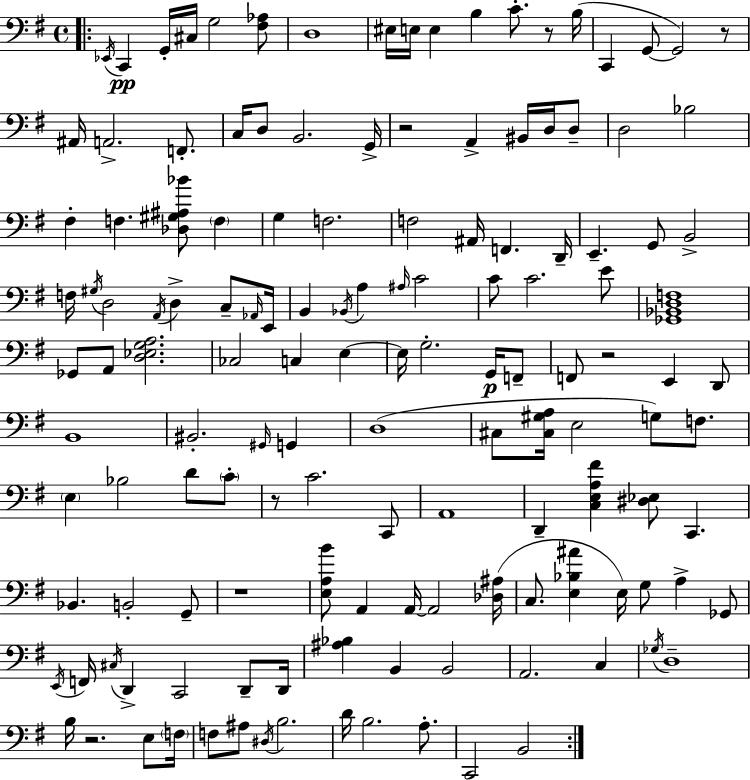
{Eb2/s} C2/q G2/s C#3/s G3/h [F#3,Ab3]/e D3/w E#3/s E3/s E3/q B3/q C4/e. R/e B3/s C2/q G2/e G2/h R/e A#2/s A2/h. F2/e. C3/s D3/e B2/h. G2/s R/h A2/q B#2/s D3/s D3/e D3/h Bb3/h F#3/q F3/q. [Db3,G#3,A#3,Bb4]/e F3/q G3/q F3/h. F3/h A#2/s F2/q. D2/s E2/q. G2/e B2/h F3/s {G#3/s} D3/h {A2/s} D3/q C3/e {Ab2/s} E2/s B2/q {Bb2/s} A3/q {A#3/s} C4/h C4/e C4/h. E4/e [Gb2,Bb2,D3,F3]/w Gb2/e A2/e [D3,Eb3,G3,A3]/h. Cb3/h C3/q E3/q E3/s G3/h. G2/s F2/e F2/e R/h E2/q D2/e B2/w B#2/h. {G#2/s} G2/q D3/w C#3/e [C#3,G#3,A3]/s E3/h G3/e F3/e. E3/q Bb3/h D4/e C4/e R/e C4/h. C2/e A2/w D2/q [C3,E3,A3,F#4]/q [D#3,Eb3]/e C2/q. Bb2/q. B2/h G2/e R/w [E3,A3,B4]/e A2/q A2/s A2/h [Db3,A#3]/s C3/e. [E3,Bb3,A#4]/q E3/s G3/e A3/q Gb2/e {E2/s} F2/s {C#3/s} D2/q C2/h D2/e D2/s [A#3,Bb3]/q B2/q B2/h A2/h. C3/q {Gb3/s} D3/w B3/s R/h. E3/e F3/s F3/e A#3/e {D#3/s} B3/h. D4/s B3/h. A3/e. C2/h B2/h